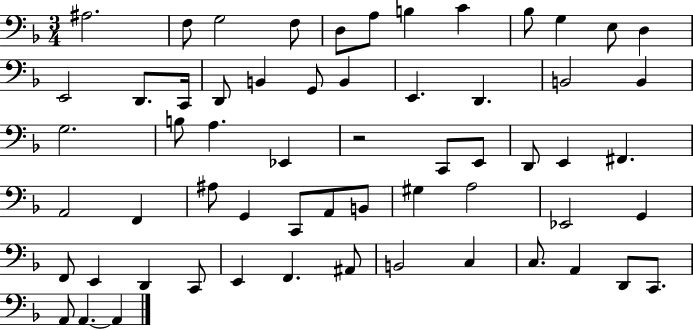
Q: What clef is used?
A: bass